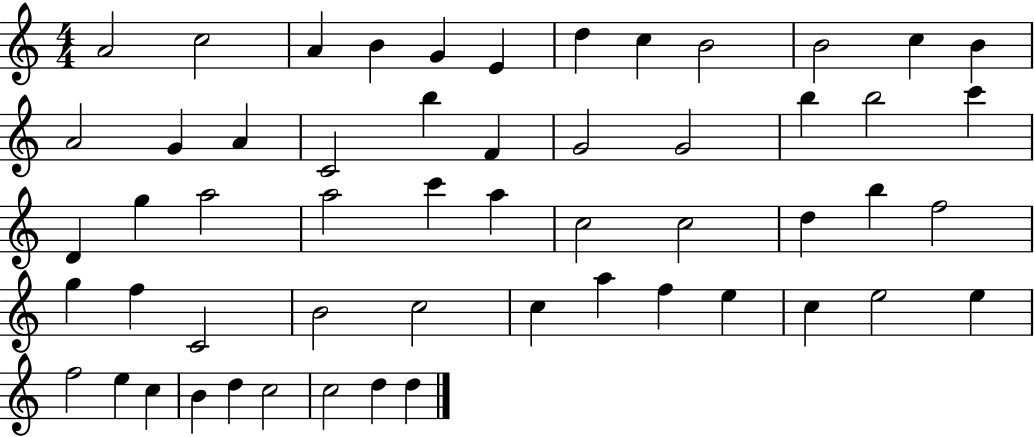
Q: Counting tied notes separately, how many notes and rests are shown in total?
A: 55